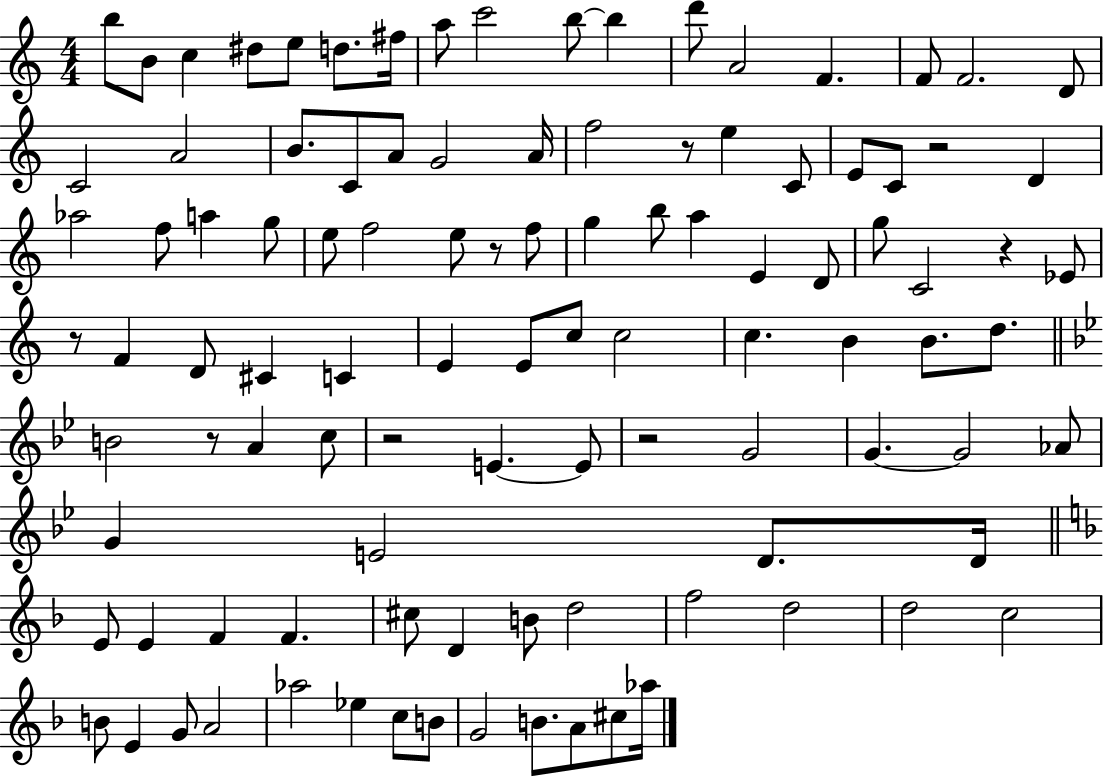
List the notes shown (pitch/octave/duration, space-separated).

B5/e B4/e C5/q D#5/e E5/e D5/e. F#5/s A5/e C6/h B5/e B5/q D6/e A4/h F4/q. F4/e F4/h. D4/e C4/h A4/h B4/e. C4/e A4/e G4/h A4/s F5/h R/e E5/q C4/e E4/e C4/e R/h D4/q Ab5/h F5/e A5/q G5/e E5/e F5/h E5/e R/e F5/e G5/q B5/e A5/q E4/q D4/e G5/e C4/h R/q Eb4/e R/e F4/q D4/e C#4/q C4/q E4/q E4/e C5/e C5/h C5/q. B4/q B4/e. D5/e. B4/h R/e A4/q C5/e R/h E4/q. E4/e R/h G4/h G4/q. G4/h Ab4/e G4/q E4/h D4/e. D4/s E4/e E4/q F4/q F4/q. C#5/e D4/q B4/e D5/h F5/h D5/h D5/h C5/h B4/e E4/q G4/e A4/h Ab5/h Eb5/q C5/e B4/e G4/h B4/e. A4/e C#5/e Ab5/s